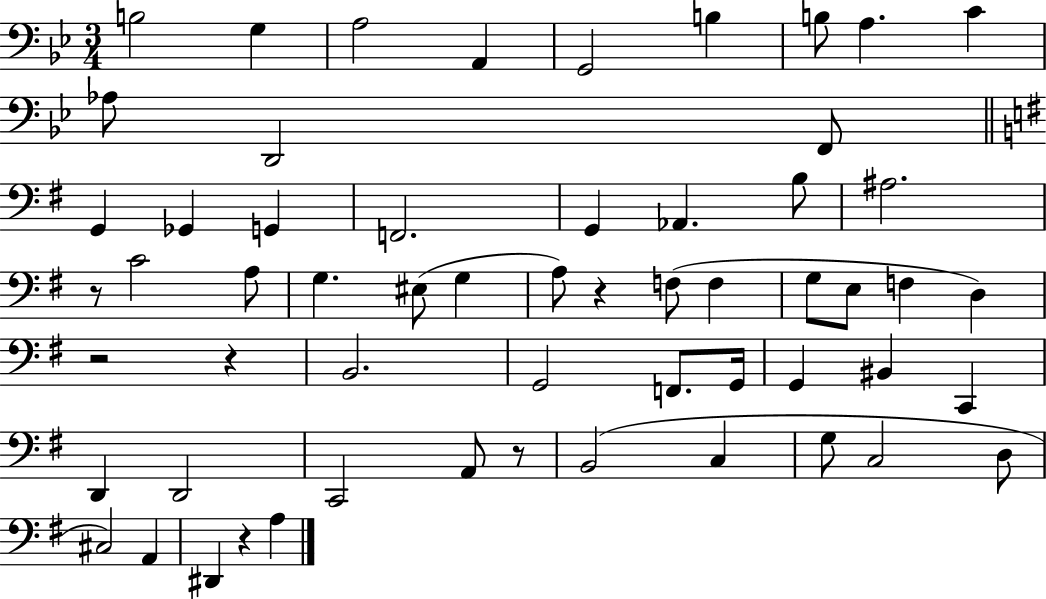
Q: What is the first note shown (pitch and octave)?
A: B3